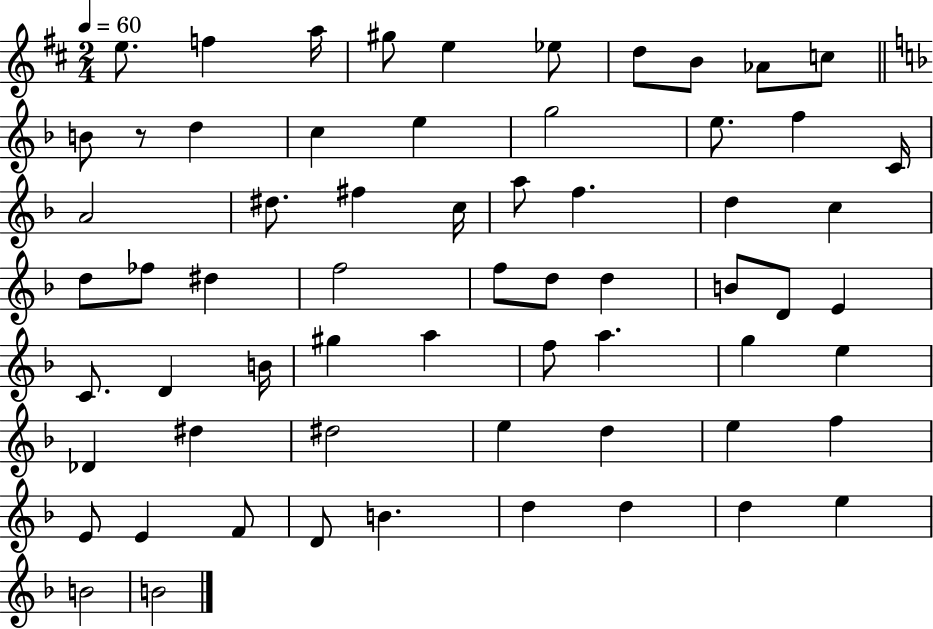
X:1
T:
M:2/4
L:1/8
Q:1/4=60
K:D
e3/2 =f2 a/2 | ^g e2 _e | d B _A =c ||
K:F
=B z d2 | c2 e2 | g4 | e3/2 f2 C/2 |
A4 | ^d3/2 ^f2 c/2 | a f3 | d2 c2 |
d _f ^d2 | f4 | f d d2 | =B D E2 |
C3/2 D2 =B/2 | ^g2 a2 | f a3 | g2 e2 |
_D2 ^d2 | ^d4 | e2 d2 | e2 f2 |
E E2 F | D =B3 | d2 d2 | d2 e2 |
=B4 | =B4 |]